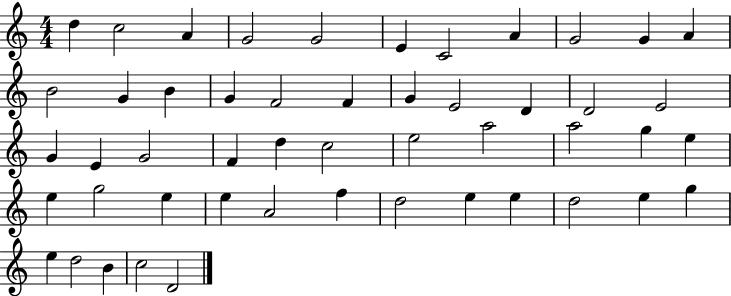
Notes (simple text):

D5/q C5/h A4/q G4/h G4/h E4/q C4/h A4/q G4/h G4/q A4/q B4/h G4/q B4/q G4/q F4/h F4/q G4/q E4/h D4/q D4/h E4/h G4/q E4/q G4/h F4/q D5/q C5/h E5/h A5/h A5/h G5/q E5/q E5/q G5/h E5/q E5/q A4/h F5/q D5/h E5/q E5/q D5/h E5/q G5/q E5/q D5/h B4/q C5/h D4/h